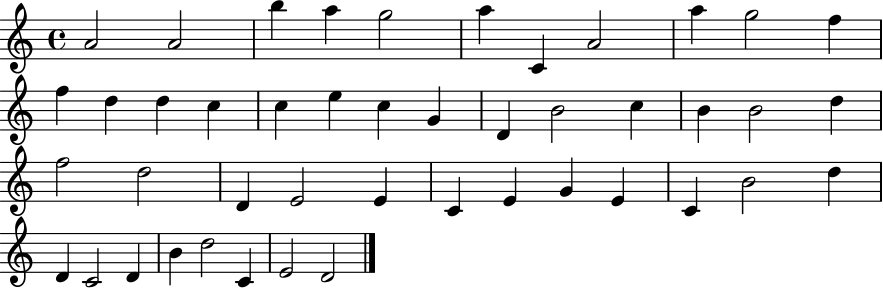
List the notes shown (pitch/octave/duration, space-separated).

A4/h A4/h B5/q A5/q G5/h A5/q C4/q A4/h A5/q G5/h F5/q F5/q D5/q D5/q C5/q C5/q E5/q C5/q G4/q D4/q B4/h C5/q B4/q B4/h D5/q F5/h D5/h D4/q E4/h E4/q C4/q E4/q G4/q E4/q C4/q B4/h D5/q D4/q C4/h D4/q B4/q D5/h C4/q E4/h D4/h